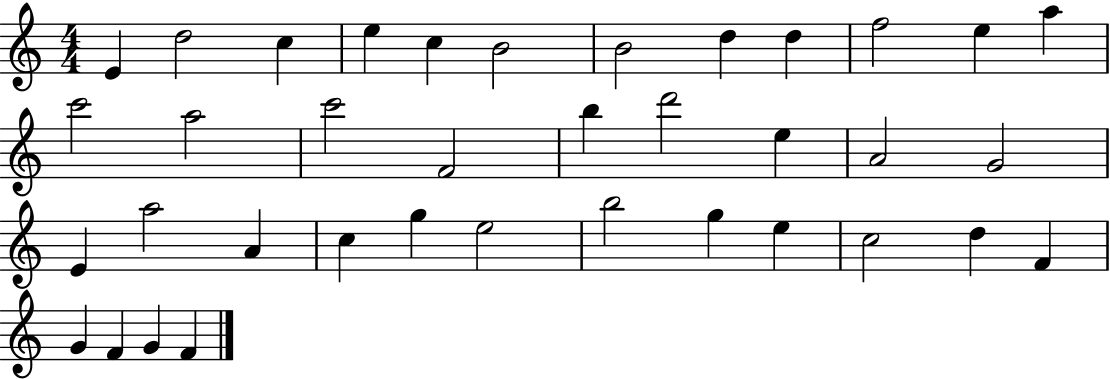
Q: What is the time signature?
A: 4/4